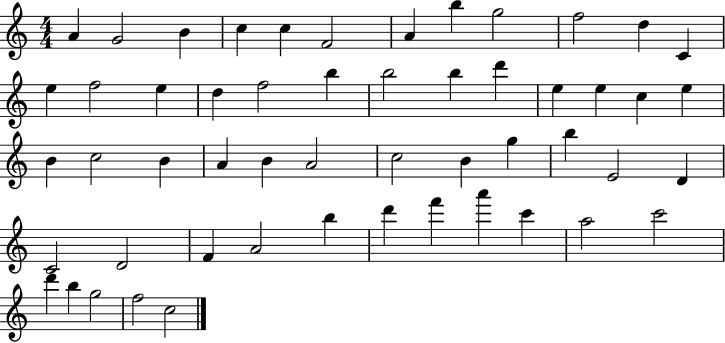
A4/q G4/h B4/q C5/q C5/q F4/h A4/q B5/q G5/h F5/h D5/q C4/q E5/q F5/h E5/q D5/q F5/h B5/q B5/h B5/q D6/q E5/q E5/q C5/q E5/q B4/q C5/h B4/q A4/q B4/q A4/h C5/h B4/q G5/q B5/q E4/h D4/q C4/h D4/h F4/q A4/h B5/q D6/q F6/q A6/q C6/q A5/h C6/h D6/q B5/q G5/h F5/h C5/h